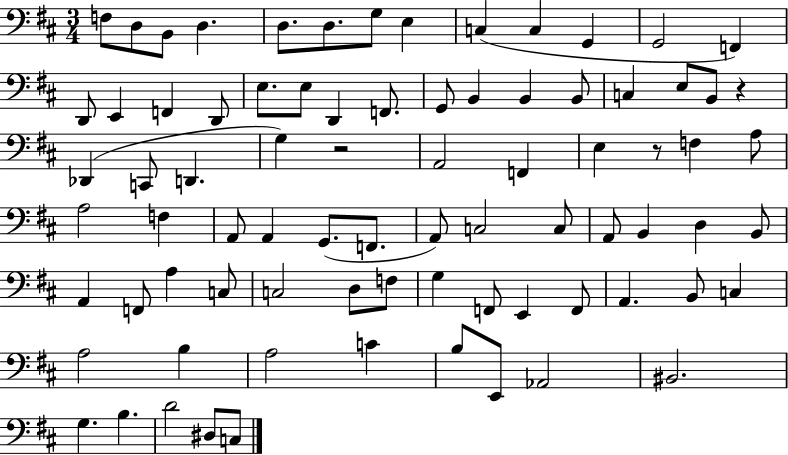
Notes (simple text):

F3/e D3/e B2/e D3/q. D3/e. D3/e. G3/e E3/q C3/q C3/q G2/q G2/h F2/q D2/e E2/q F2/q D2/e E3/e. E3/e D2/q F2/e. G2/e B2/q B2/q B2/e C3/q E3/e B2/e R/q Db2/q C2/e D2/q. G3/q R/h A2/h F2/q E3/q R/e F3/q A3/e A3/h F3/q A2/e A2/q G2/e. F2/e. A2/e C3/h C3/e A2/e B2/q D3/q B2/e A2/q F2/e A3/q C3/e C3/h D3/e F3/e G3/q F2/e E2/q F2/e A2/q. B2/e C3/q A3/h B3/q A3/h C4/q B3/e E2/e Ab2/h B#2/h. G3/q. B3/q. D4/h D#3/e C3/e